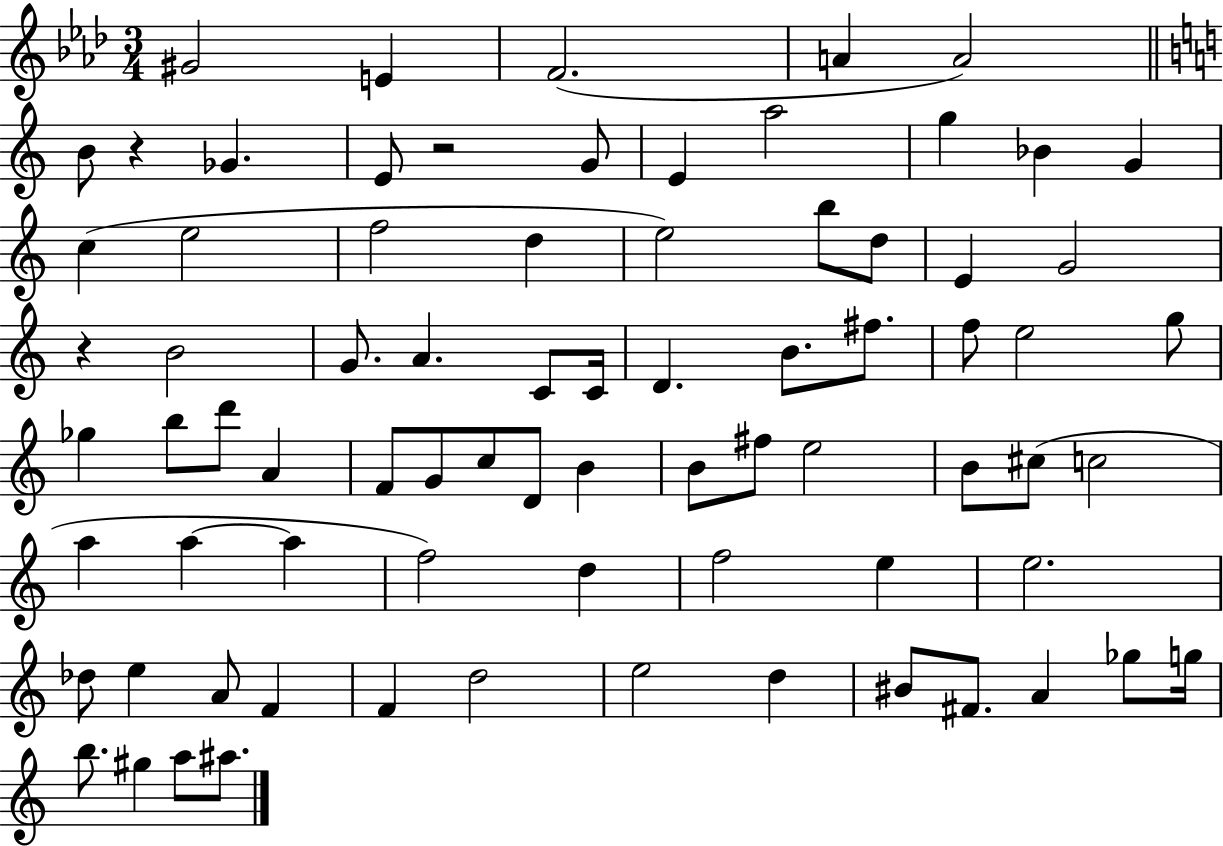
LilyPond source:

{
  \clef treble
  \numericTimeSignature
  \time 3/4
  \key aes \major
  gis'2 e'4 | f'2.( | a'4 a'2) | \bar "||" \break \key c \major b'8 r4 ges'4. | e'8 r2 g'8 | e'4 a''2 | g''4 bes'4 g'4 | \break c''4( e''2 | f''2 d''4 | e''2) b''8 d''8 | e'4 g'2 | \break r4 b'2 | g'8. a'4. c'8 c'16 | d'4. b'8. fis''8. | f''8 e''2 g''8 | \break ges''4 b''8 d'''8 a'4 | f'8 g'8 c''8 d'8 b'4 | b'8 fis''8 e''2 | b'8 cis''8( c''2 | \break a''4 a''4~ a''4 | f''2) d''4 | f''2 e''4 | e''2. | \break des''8 e''4 a'8 f'4 | f'4 d''2 | e''2 d''4 | bis'8 fis'8. a'4 ges''8 g''16 | \break b''8. gis''4 a''8 ais''8. | \bar "|."
}